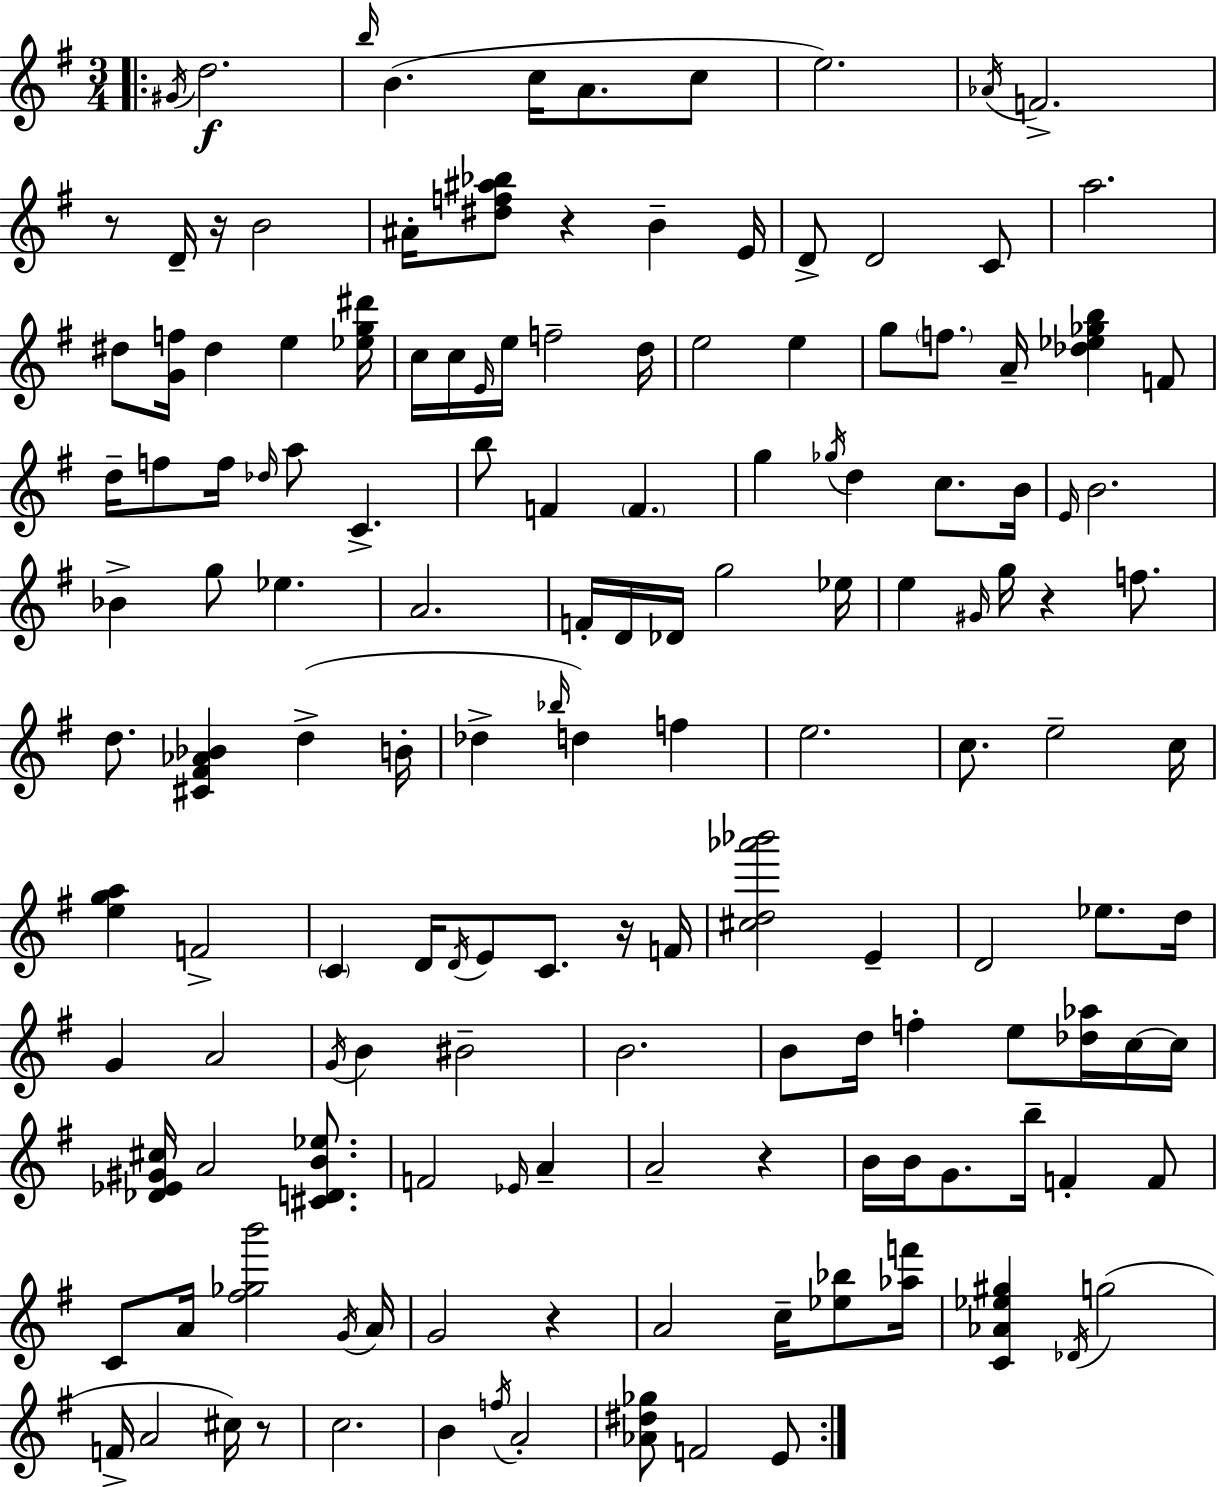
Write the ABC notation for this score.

X:1
T:
M:3/4
L:1/8
K:G
|: {/^G/2} !f!d6 | {b/2} (B3 c/2 A3/2 c | e6) | {/_A/2} !accent!=F6 |
z !tenuto!D/2 z/2 B4 | .^A/2 [^d=f^a_b] z2 !tenuto!=B2 E/2 | !accent!D D4 C | a6 |
^d [G=f]/2 ^d2 e2 [_eg^d']/2 | c/2 c/2 {E/2} e/2 !tenuto!=f4 d/2 | e4 e2 | g =f3/2 !tenuto!A/2 [_d_e_gb]2 =F |
!tenuto!d/2 =f =f/2 {_d/2} a !accent!C3 | b =F2 =F3 | g2 {/_g/2} d2 c3/2 B/2 | {E/2} B6 |
!accent!_B2 g _e3 | A6 | .=F/2 D/2 _D/2 g4 _e/2 | e2 {^G/2} =g/2 z2 =f3/2 |
d3/2 [^CF_A_B]2 (!accent!d2 .=B/2 | !accent!_d2 {_b/2} =d2) =f2 | e6 | c3/2 !tenuto!e4 c/2 |
[ega]2 !accent!=F4 | C2 D/2 {/D/2} E C3/2 z/2 =F/2 | [^cd_a'_b']4 !tenuto!E2 | D4 _e3/2 d/2 |
G2 A4 | {/G/2} B2 !tenuto!^B4 | B6 | B d/2 .=f2 e [_d_a]/2 c/2- c/2 |
[_D_E^G^c]/2 A4 [^C=DB_e]3/2 | =F4 {_E/2} !tenuto!A2 | !tenuto!A4 z2 | B/2 B/2 G3/2 !tenuto!b/2 .=F2 =F |
C A/2 [f_gb']4 {/=G/2} A/2 | G4 z2 | A4 !tenuto!c/2 [_e_b] [_a=f']/2 | [C_A_e^g]2 {/_D/2} (=g4 |
!accent!=F/2 A4 ^c/2) z | c6 | B2 {/=f/2} .A4 | [_A^d_g] =F4 E :|